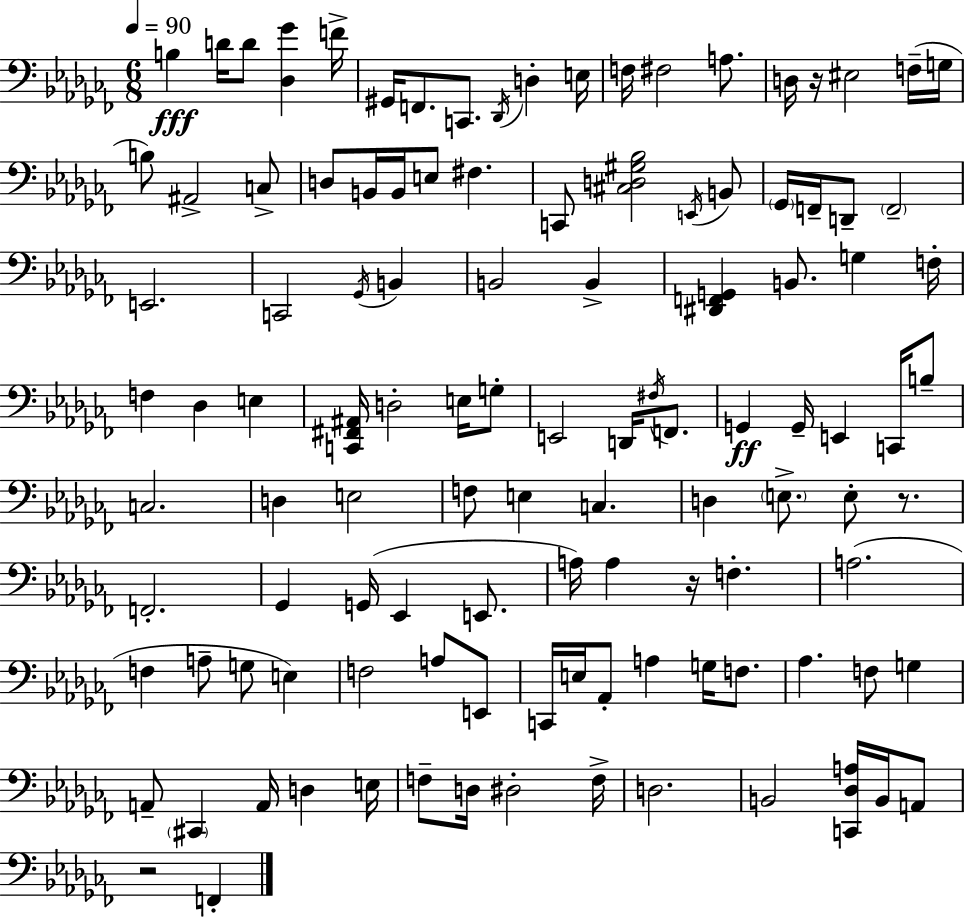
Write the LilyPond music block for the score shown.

{
  \clef bass
  \numericTimeSignature
  \time 6/8
  \key aes \minor
  \tempo 4 = 90
  b4\fff d'16 d'8 <des ges'>4 f'16-> | gis,16 f,8. c,8. \acciaccatura { des,16 } d4-. e16 | f16 fis2 a8. | d16 r16 eis2 f16--( g16 | \break b8) ais,2-> c8-> | d8 b,16 b,16 e8 fis4. | c,8 <cis d gis bes>2 \acciaccatura { e,16 } b,8 | \parenthesize ges,16 f,16-- d,8-- \parenthesize f,2-- | \break e,2. | c,2 \acciaccatura { ges,16 } b,4 | b,2 b,4-> | <dis, f, g,>4 b,8. g4 f16-. | \break f4 des4 e4 | <c, fis, ais,>16 d2-. e16 g8-. | e,2 d,16 \acciaccatura { fis16 } f,8. | g,4\ff g,16-- e,4 c,16 b8-- | \break c2. | d4 e2 | f8 e4 c4. | d4 \parenthesize e8.-> e8-. r8. | \break f,2.-. | ges,4 g,16( ees,4 e,8. | a16) a4 r16 f4.-. | a2.( | \break f4 a8-- g8 e4) | f2 a8 e,8 | c,16 e16 aes,8-. a4 g16 f8. | aes4. f8 g4 | \break a,8-- \parenthesize cis,4 a,16 d4 e16 | f8-- d16 dis2-. f16-> | d2. | b,2 <c, des a>16 b,16 a,8 | \break r2 f,4-. | \bar "|."
}